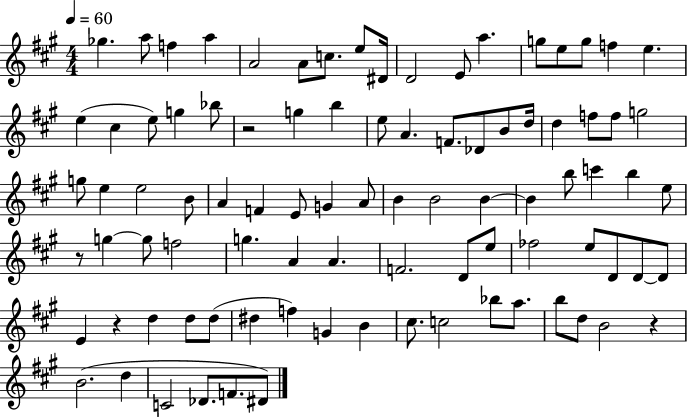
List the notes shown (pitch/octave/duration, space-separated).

Gb5/q. A5/e F5/q A5/q A4/h A4/e C5/e. E5/e D#4/s D4/h E4/e A5/q. G5/e E5/e G5/e F5/q E5/q. E5/q C#5/q E5/e G5/q Bb5/e R/h G5/q B5/q E5/e A4/q. F4/e. Db4/e B4/e D5/s D5/q F5/e F5/e G5/h G5/e E5/q E5/h B4/e A4/q F4/q E4/e G4/q A4/e B4/q B4/h B4/q B4/q B5/e C6/q B5/q E5/e R/e G5/q G5/e F5/h G5/q. A4/q A4/q. F4/h. D4/e E5/e Fb5/h E5/e D4/e D4/e D4/e E4/q R/q D5/q D5/e D5/e D#5/q F5/q G4/q B4/q C#5/e. C5/h Bb5/e A5/e. B5/e D5/e B4/h R/q B4/h. D5/q C4/h Db4/e. F4/e. D#4/e